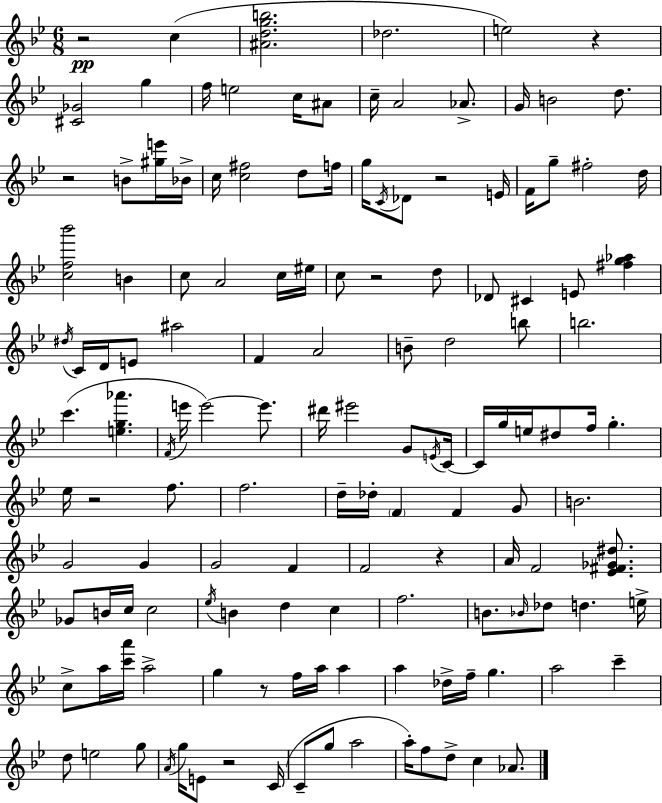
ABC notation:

X:1
T:
M:6/8
L:1/8
K:Bb
!pp!z4 (c2 | [^Adg=b]6 | _d6 | =e4) z2 |
[^C_G]4 =g2 | f/2 =e4 c/2 ^A | !tenuto!c/2 A4 !accent!_A3/2 | G/2 =B4 d3/2 |
z4 !accent!=B [^g=e']/2 !accent!_B/2 | c/2 [c^f]4 d =f/2 | g/2 {/C/2} _D z4 =E/2 | F/2 !tenuto!g .^f4 d/2 |
[cfb']4 =B2 | c A4 c/2 ^e/2 | c z4 d | _D ^C2 =E [^fg_a]2 |
{/^d/2} C/2 =D/2 =E ^a4 | F2 A4 | !tenuto!=B d4 =b | =b6 |
(c'3 [=eg_a']3 | {/F/2} =e'/2 =e'4-) =e'3/2 | ^d'/2 ^e'4 G {/=E/2} C/2- | C/2 g/2 =e/2 ^d f/2 .g3 |
e/2 z4 f3/2 | f6 | !tenuto!d/2 ._d/2 F2 F2 G | =B6 |
G4 G2 | G4 F2 | F4 z2 | A/2 F4 [E^F_G^d]3/2 |
_G =B/2 c/2 c4 | {/e/2} =B2 d2 c2 | f6 | =B3/2 {_B/2} _d =d3 !accent!=e/2 |
!accent!c a/2 [c'a']/2 !accent!a4 | g2 z f/2 a/2 a2 | a2 !accent!_d/2 !tenuto!f/2 g3 | a4 !tenuto!c'2 |
d =e4 g | {/A/2} g/2 =E z4 (C/2 | !tenuto!C g a4 | .a/2) f !accent!d c2 _A3/2 |]